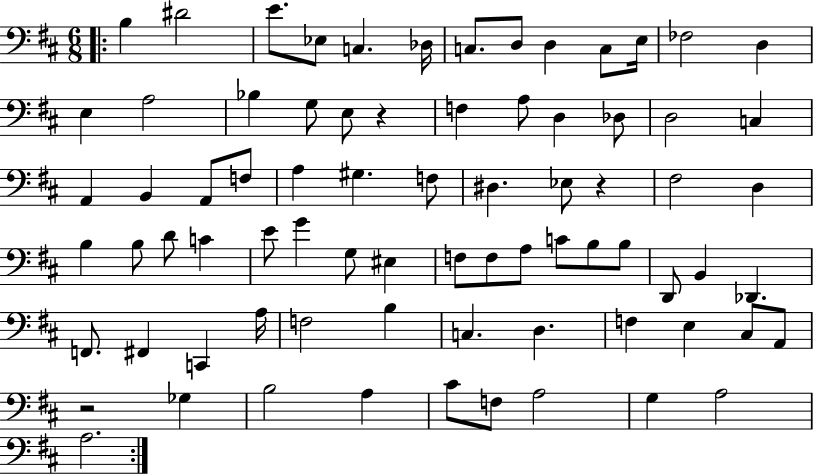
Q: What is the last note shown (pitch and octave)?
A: A3